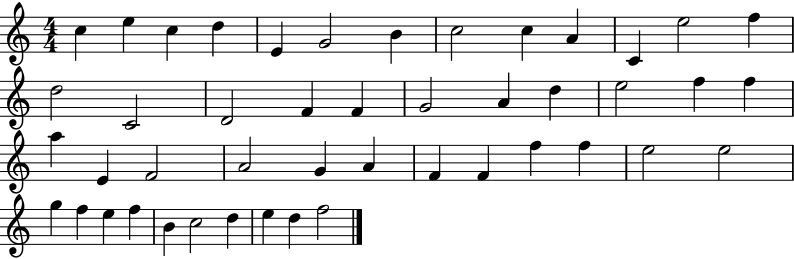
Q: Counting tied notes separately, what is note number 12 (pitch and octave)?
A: E5